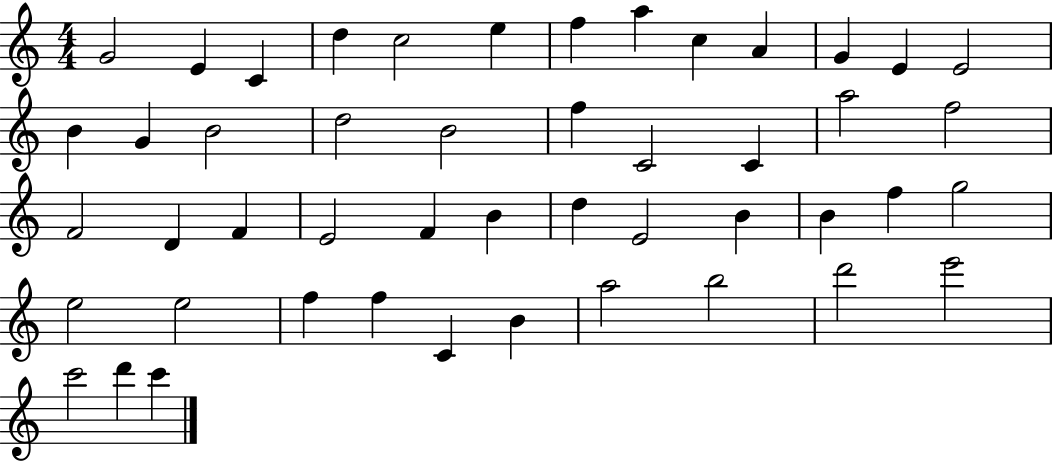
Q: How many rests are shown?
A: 0